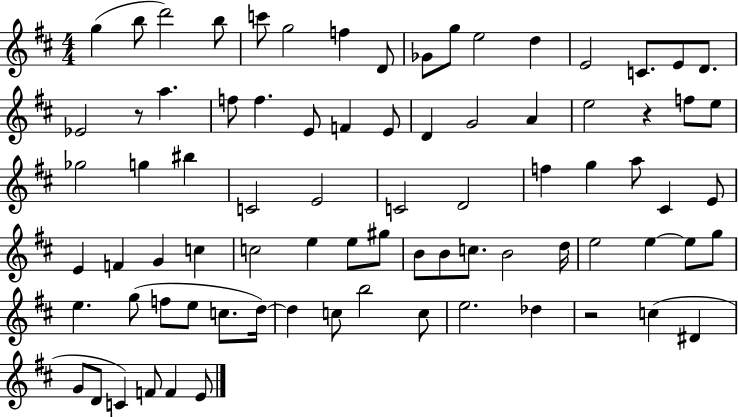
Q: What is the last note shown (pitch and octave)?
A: E4